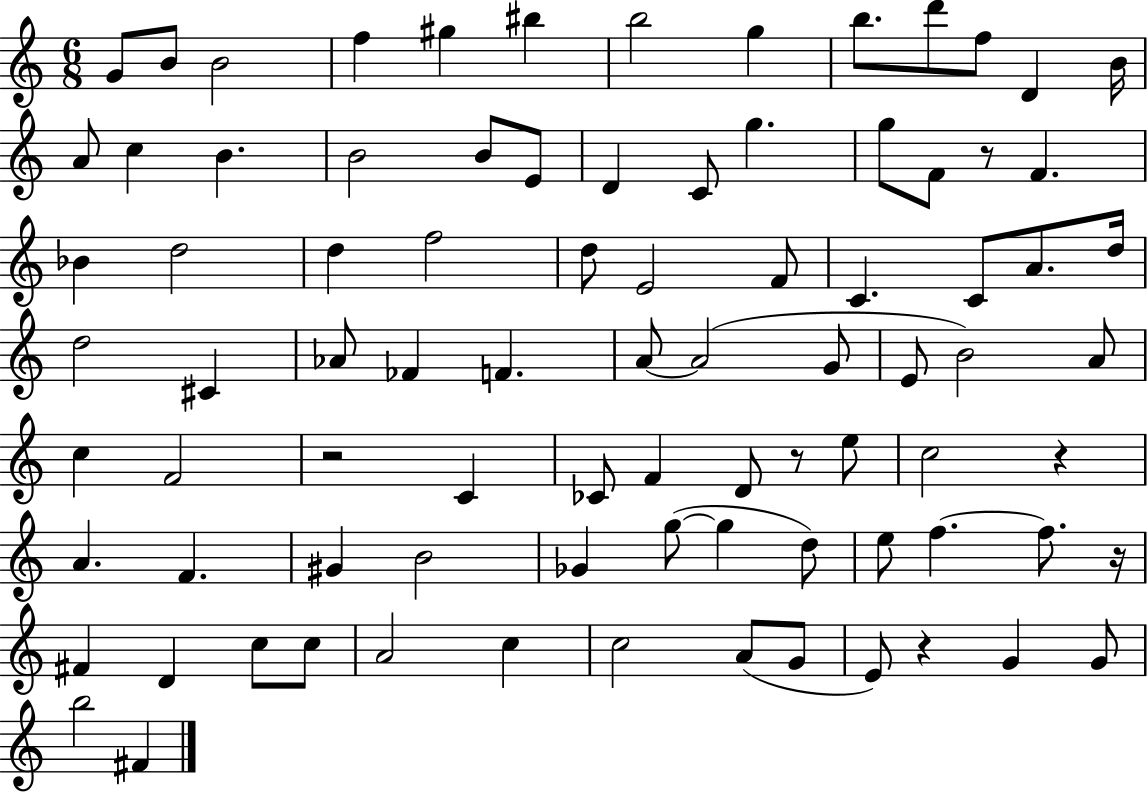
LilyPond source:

{
  \clef treble
  \numericTimeSignature
  \time 6/8
  \key c \major
  g'8 b'8 b'2 | f''4 gis''4 bis''4 | b''2 g''4 | b''8. d'''8 f''8 d'4 b'16 | \break a'8 c''4 b'4. | b'2 b'8 e'8 | d'4 c'8 g''4. | g''8 f'8 r8 f'4. | \break bes'4 d''2 | d''4 f''2 | d''8 e'2 f'8 | c'4. c'8 a'8. d''16 | \break d''2 cis'4 | aes'8 fes'4 f'4. | a'8~ a'2( g'8 | e'8 b'2) a'8 | \break c''4 f'2 | r2 c'4 | ces'8 f'4 d'8 r8 e''8 | c''2 r4 | \break a'4. f'4. | gis'4 b'2 | ges'4 g''8~( g''4 d''8) | e''8 f''4.~ f''8. r16 | \break fis'4 d'4 c''8 c''8 | a'2 c''4 | c''2 a'8( g'8 | e'8) r4 g'4 g'8 | \break b''2 fis'4 | \bar "|."
}